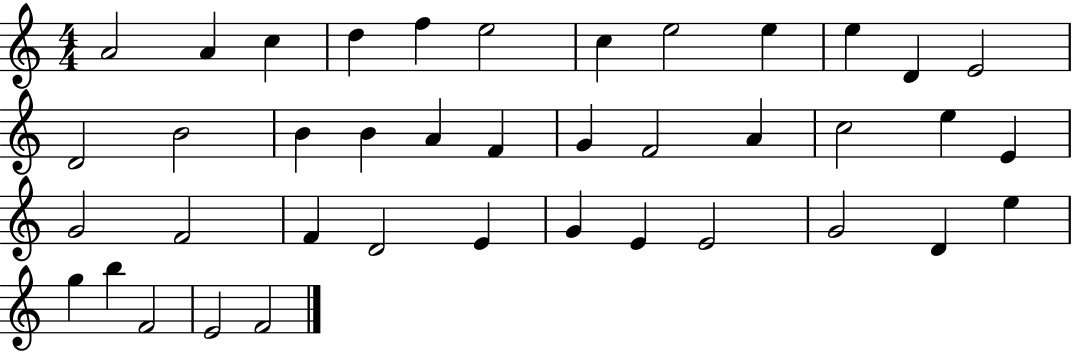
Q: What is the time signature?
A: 4/4